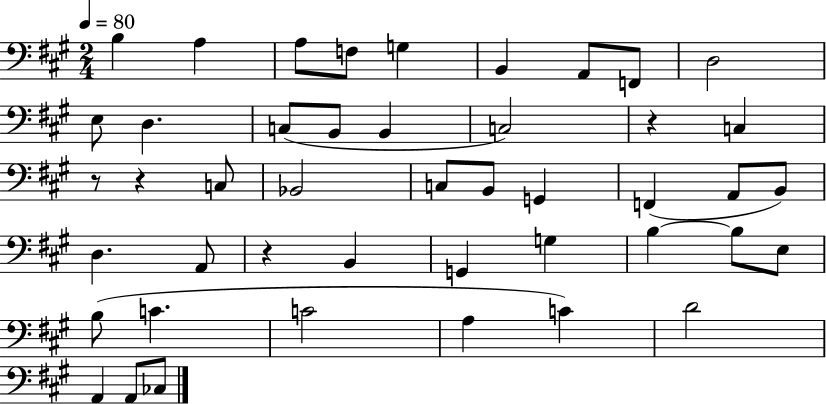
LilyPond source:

{
  \clef bass
  \numericTimeSignature
  \time 2/4
  \key a \major
  \tempo 4 = 80
  b4 a4 | a8 f8 g4 | b,4 a,8 f,8 | d2 | \break e8 d4. | c8( b,8 b,4 | c2) | r4 c4 | \break r8 r4 c8 | bes,2 | c8 b,8 g,4 | f,4( a,8 b,8) | \break d4. a,8 | r4 b,4 | g,4 g4 | b4~ b8 e8 | \break b8( c'4. | c'2 | a4 c'4) | d'2 | \break a,4 a,8 ces8 | \bar "|."
}